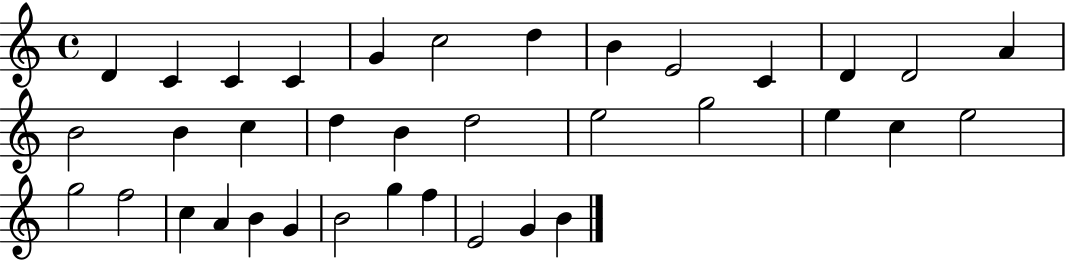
X:1
T:
M:C
L:1/8
K:C
D2 C2 C2 C2 | G2 c4 d2 | B2 E4 C2 | D2 D4 A2 |
B4 B2 c2 | d2 B2 d4 | e4 g4 | e2 c2 e4 |
g4 f4 | c2 A2 B2 G2 | B4 g2 f2 | E4 G2 B2 |]